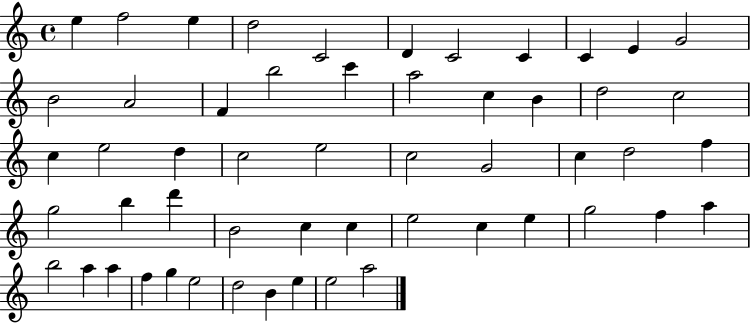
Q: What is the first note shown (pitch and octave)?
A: E5